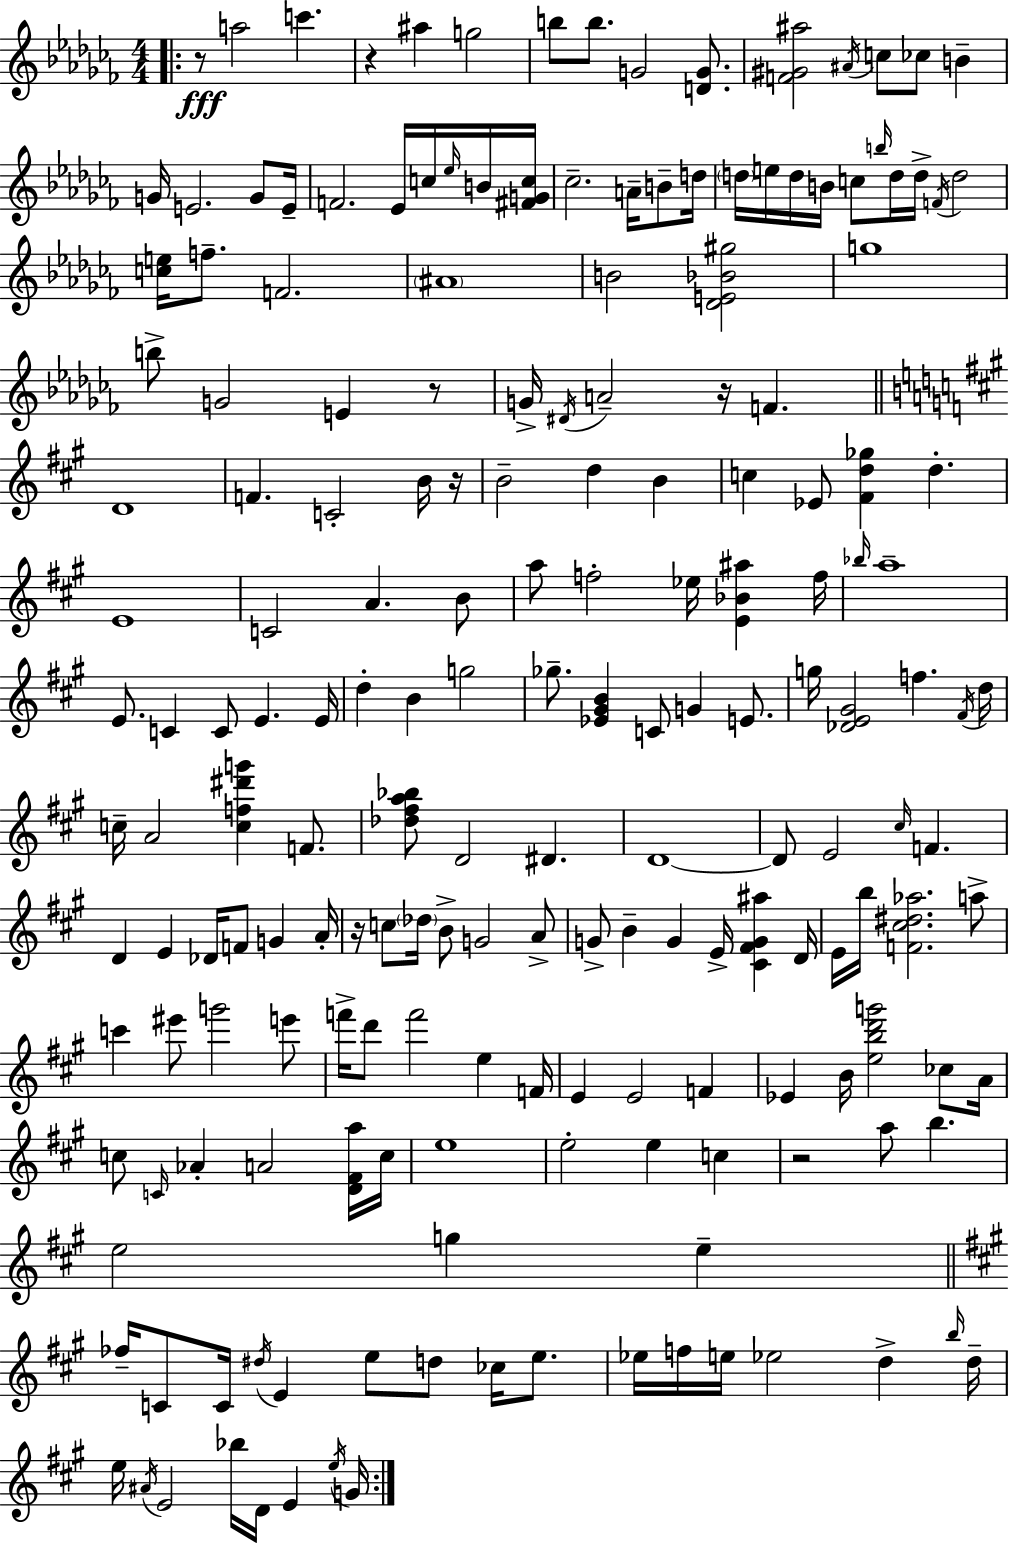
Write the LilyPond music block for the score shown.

{
  \clef treble
  \numericTimeSignature
  \time 4/4
  \key aes \minor
  \repeat volta 2 { \bar ".|:" r8\fff a''2 c'''4. | r4 ais''4 g''2 | b''8 b''8. g'2 <d' g'>8. | <f' gis' ais''>2 \acciaccatura { ais'16 } c''8 ces''8 b'4-- | \break g'16 e'2. g'8 e'16-- | f'2. ees'16 c''16 \grace { ees''16 } b'16 <fis' g' c''>16 | ces''2.-- a'16-- b'8-- d''16 | \parenthesize d''16 e''16 d''16 b'16 c''8 \grace { b''16 } d''16 d''16-> \acciaccatura { f'16 } d''2 | \break <c'' e''>16 f''8.-- f'2. | \parenthesize ais'1 | b'2 <des' e' bes' gis''>2 | g''1 | \break b''8-> g'2 e'4 r8 | g'16-> \acciaccatura { dis'16 } a'2-- r16 f'4. | \bar "||" \break \key a \major d'1 | f'4. c'2-. b'16 r16 | b'2-- d''4 b'4 | c''4 ees'8 <fis' d'' ges''>4 d''4.-. | \break e'1 | c'2 a'4. b'8 | a''8 f''2-. ees''16 <e' bes' ais''>4 f''16 | \grace { bes''16 } a''1-- | \break e'8. c'4 c'8 e'4. e'16 | d''4-. b'4 g''2 | ges''8.-- <ees' gis' b'>4 c'8 g'4 e'8. | g''16 <des' e' gis'>2 f''4. \acciaccatura { fis'16 } d''16 | \break c''16-- a'2 <c'' f'' dis''' g'''>4 f'8. | <des'' fis'' a'' bes''>8 d'2 dis'4. | d'1~ | d'8 e'2 \grace { cis''16 } f'4. | \break d'4 e'4 des'16 f'8 g'4 a'16-. | r16 c''8 \parenthesize des''16 b'8-> g'2 a'8-> | g'8-> b'4-- g'4 e'16-> <cis' fis' g' ais''>4 d'16 | e'16 b''16 <f' cis'' dis'' aes''>2. a''8-> | \break c'''4 eis'''8 g'''2 e'''8 | f'''16-> d'''8 f'''2 e''4 f'16 | e'4 e'2 f'4 | ees'4 b'16 <e'' b'' d''' g'''>2 ces''8 a'16 | \break c''8 \grace { c'16 } aes'4-. a'2 <d' fis' a''>16 c''16 | e''1 | e''2-. e''4 c''4 | r2 a''8 b''4. | \break e''2 g''4 e''4-- | \bar "||" \break \key a \major fes''16-- c'8 c'16 \acciaccatura { dis''16 } e'4 e''8 d''8 ces''16 e''8. | ees''16 f''16 e''16 ees''2 d''4-> \grace { b''16 } d''16-- | e''16 \acciaccatura { ais'16 } e'2 bes''16 d'16 e'4 \acciaccatura { e''16 } g'16 | }
}